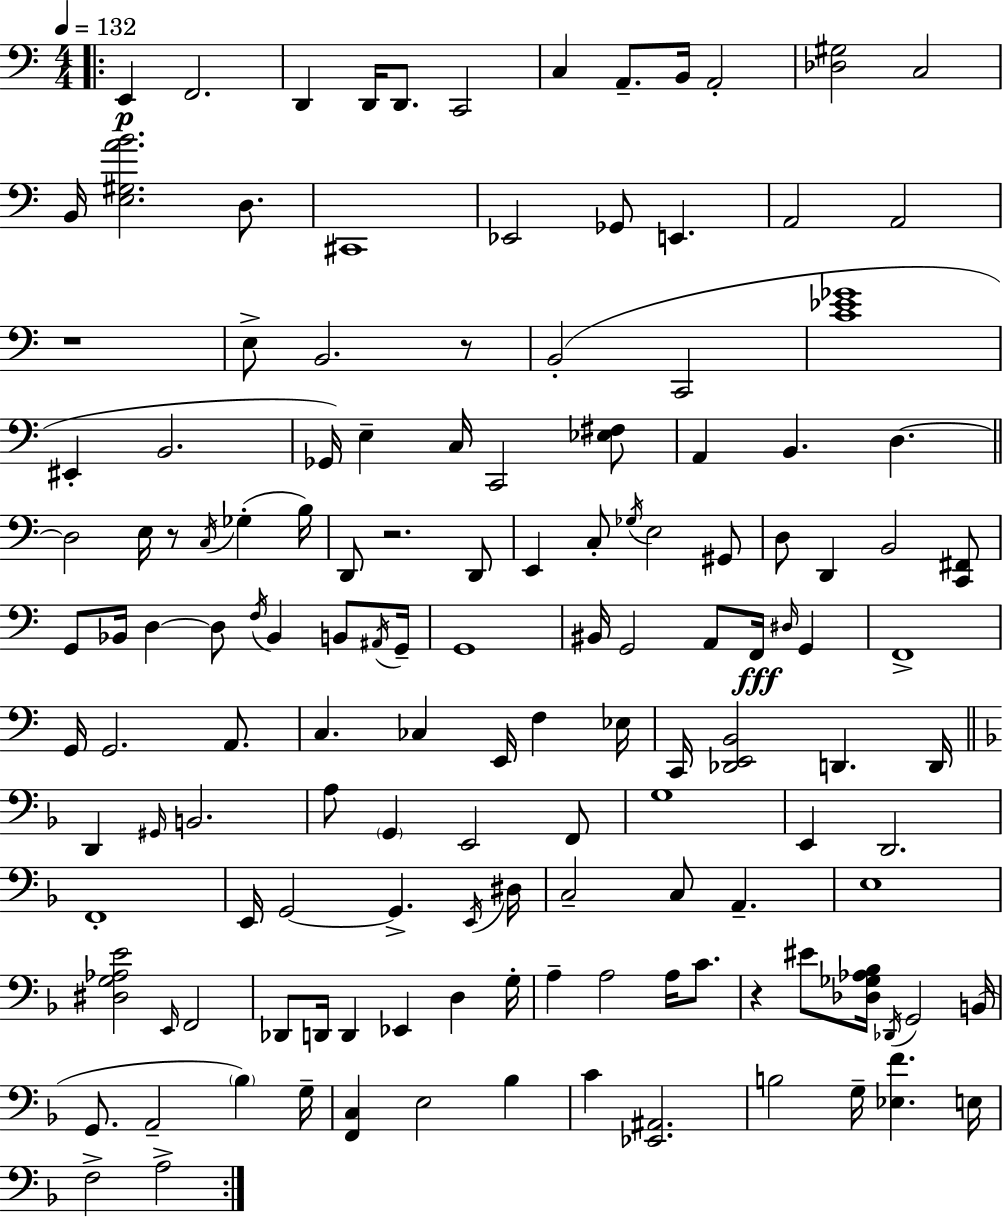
X:1
T:
M:4/4
L:1/8
Q:1/4=132
K:C clef=bass
|: !p!E,,2 F,,6 | D,,2 D,,/2 D,,3/2 C,,4 | C,2 !tenuto!A,,3/2 B,,/2 .A,,4 | [_D,^G,]4 C,4 |
B,,/2 [E,^G,AB]6 D,3/2 | ^C,,8 | _E,,4 _G,, =E,,3 | A,,4 A,,4 |
z8 | !accent!E, B,,6 z | (.B,,4 C,,4 | [C_E_G]8 |
.^E,,2 B,,6 | _G,,/2) !tenuto!E,2 C,/2 C,,4 [_E,^F,] | A,,2 B,,3 D,3- ||
K:C clef=bass
D,4 E,/2 z {/C,/2} (._G,2 B,/2) | D,, z6 D,, | E,,2 .C, {/_G,/2} E,4 ^G,, | D, D,,2 B,,4 [C,,^F,,] |
G,, _B,,/2 D,2- D, {/F,/2} _B,,2 =B,, {/^A,,/2} !tenuto!G,,/2 | G,,8 | ^B,,/2 G,,4 A,, !fff!F,,/2 {^D,/2} G,,2 | !accent!F,,8 |
G,,/2 G,,6 A,,3/2 | C,3 _C,2 E,,/2 F,2 _E,/2 | C,,/2 [_D,,E,,B,,]4 =D,,3 =D,,/2 ||
K:Dm clef=bass
D,,2 {^G,,/2} =B,,6 | A, G,,2 E,,4 F,, | G,8 | E,,2 D,,6 |
.F,,8 | E,,/2 G,,4- !accent!G,,3 {/E,,/2} ^D,/2 | !tenuto!C,4 C, !tenuto!A,,3 | E,8 |
[^D,G,_A,E]4 {E,,/2} F,,4 | _D,, =D,,/2 =D,,2 _E,,2 =D,2 .G,/2 | !tenuto!A,2 A,4 A,/2 C3/2 | z2 ^E [_D,_G,_A,B,]/2 {/_D,,/2} =G,,4 (=B,,/2 |
G,,3/2 !tenuto!A,,4 B,2) !tenuto!G,/2 | [F,,C,]2 E,4 B,2 | C2 [_E,,^A,,]6 | =B,4 !tenuto!G,/2 [_E,F]3 =E,/2 |
!accent!F,4 !accent!A,4 :|